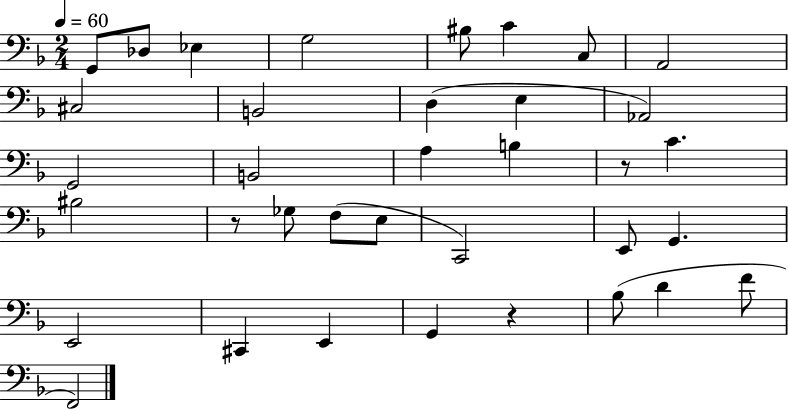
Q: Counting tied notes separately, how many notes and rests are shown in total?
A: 36